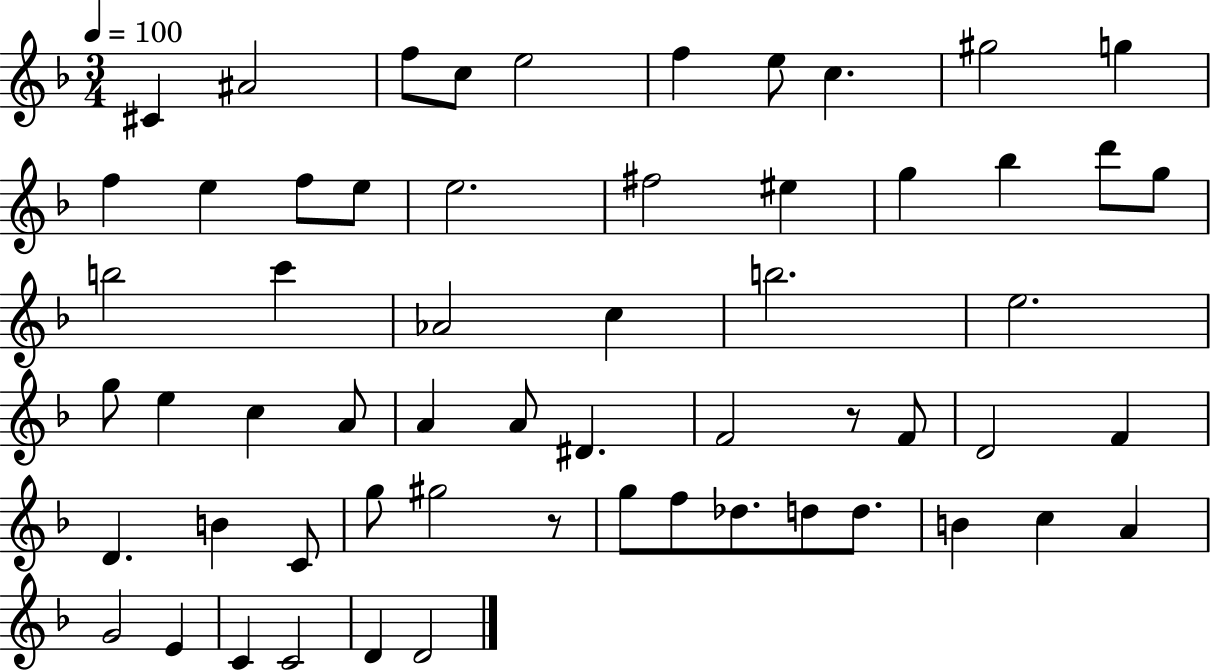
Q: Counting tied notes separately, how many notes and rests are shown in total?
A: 59